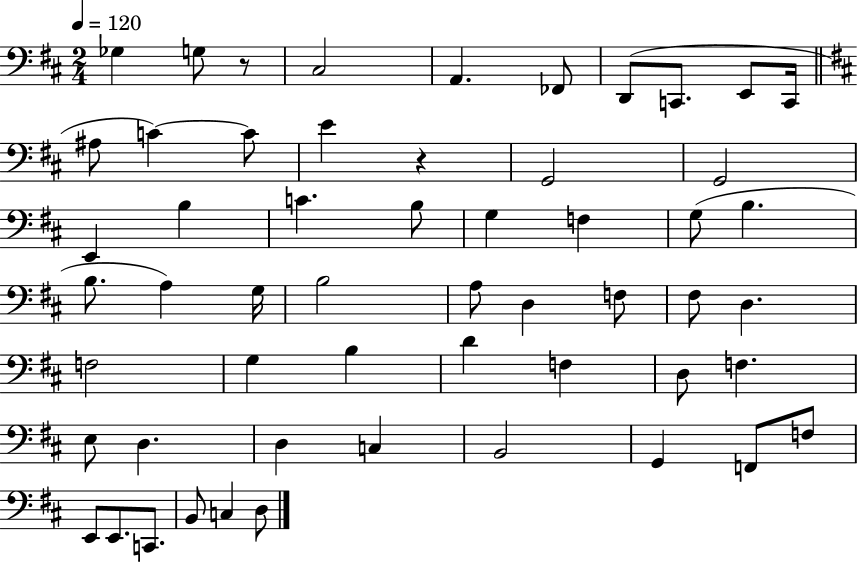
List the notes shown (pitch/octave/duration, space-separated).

Gb3/q G3/e R/e C#3/h A2/q. Fb2/e D2/e C2/e. E2/e C2/s A#3/e C4/q C4/e E4/q R/q G2/h G2/h E2/q B3/q C4/q. B3/e G3/q F3/q G3/e B3/q. B3/e. A3/q G3/s B3/h A3/e D3/q F3/e F#3/e D3/q. F3/h G3/q B3/q D4/q F3/q D3/e F3/q. E3/e D3/q. D3/q C3/q B2/h G2/q F2/e F3/e E2/e E2/e. C2/e. B2/e C3/q D3/e